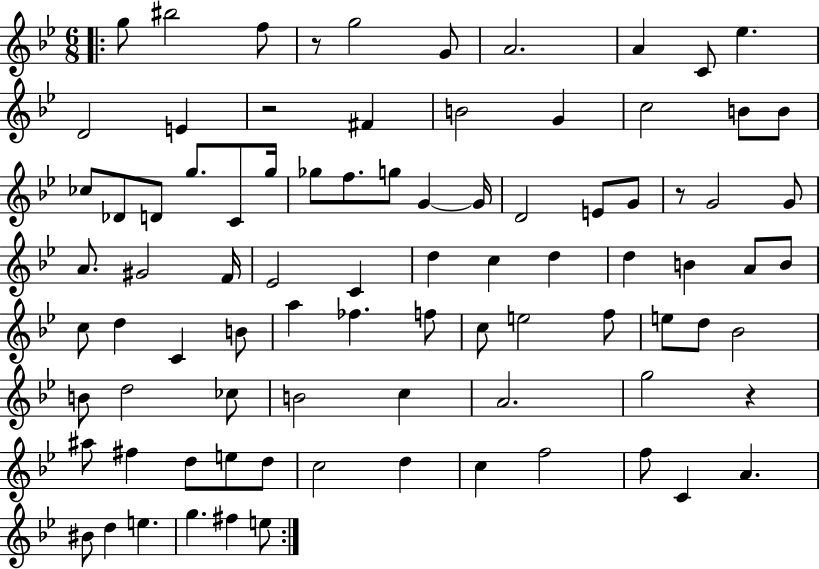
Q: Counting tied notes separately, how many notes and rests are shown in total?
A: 87